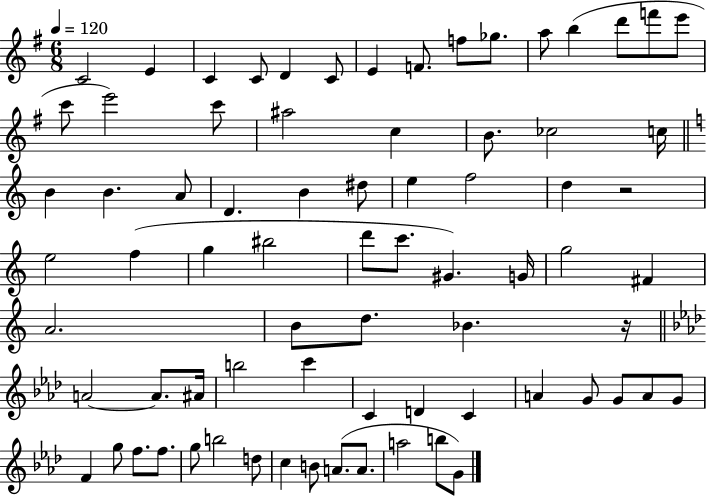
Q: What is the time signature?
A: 6/8